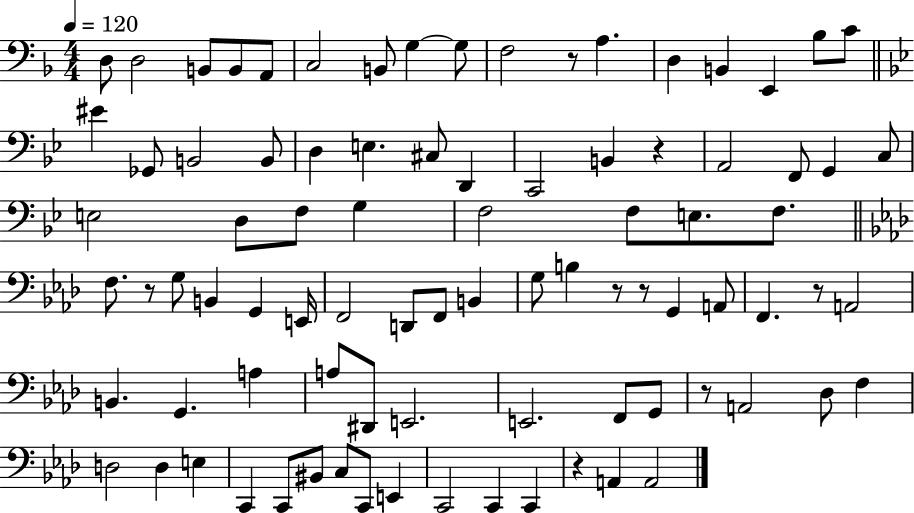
D3/e D3/h B2/e B2/e A2/e C3/h B2/e G3/q G3/e F3/h R/e A3/q. D3/q B2/q E2/q Bb3/e C4/e E#4/q Gb2/e B2/h B2/e D3/q E3/q. C#3/e D2/q C2/h B2/q R/q A2/h F2/e G2/q C3/e E3/h D3/e F3/e G3/q F3/h F3/e E3/e. F3/e. F3/e. R/e G3/e B2/q G2/q E2/s F2/h D2/e F2/e B2/q G3/e B3/q R/e R/e G2/q A2/e F2/q. R/e A2/h B2/q. G2/q. A3/q A3/e D#2/e E2/h. E2/h. F2/e G2/e R/e A2/h Db3/e F3/q D3/h D3/q E3/q C2/q C2/e B#2/e C3/e C2/e E2/q C2/h C2/q C2/q R/q A2/q A2/h